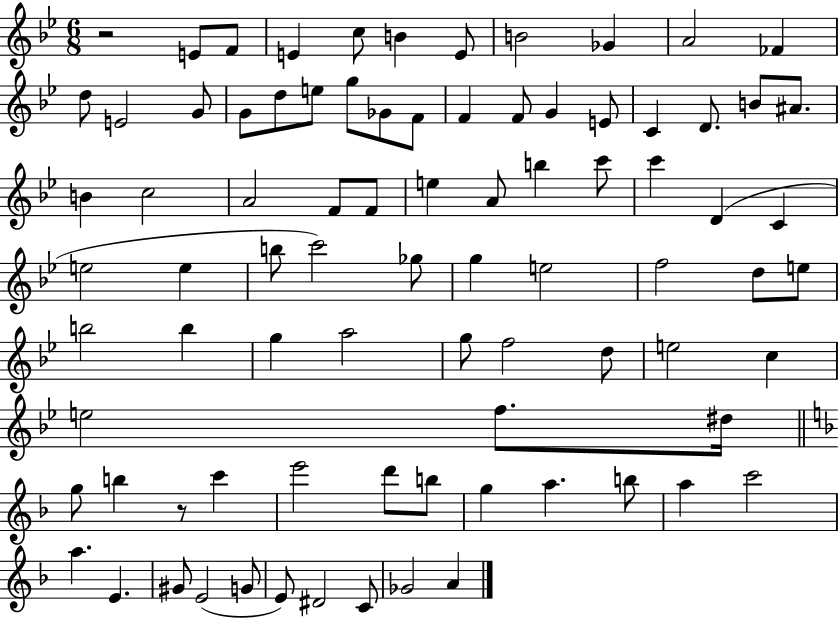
X:1
T:
M:6/8
L:1/8
K:Bb
z4 =E F | =E2 c =B2 =E | =B4 _G2 | A4 _F2 |
d =E4 G | G d =e g _G F | F2 F G2 =E | C2 D3/2 =B ^A3/2 |
=B2 c4 | A4 F F | =e2 A =b2 c' | c'2 (D2 C2 |
=e4 =e2 | =b c'4) _g | g2 =e4 | f4 d =e |
=b4 =b2 | g2 a4 | g f4 d | =e4 c2 |
=e4 f3/2 ^d/2 ||
K:Dm
g =b2 z c'2 | e'4 d' =b | g2 a3 =b | a2 c'4 |
a3 E3 | ^G (E4 =G | E) ^D4 C | _G4 A2 |]